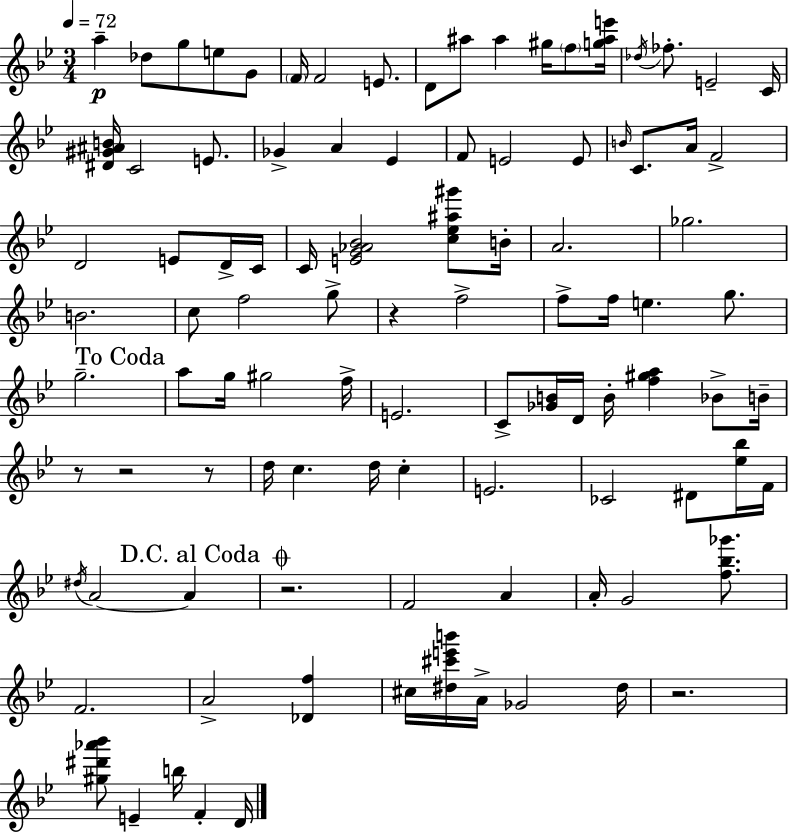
{
  \clef treble
  \numericTimeSignature
  \time 3/4
  \key g \minor
  \tempo 4 = 72
  a''4--\p des''8 g''8 e''8 g'8 | \parenthesize f'16 f'2 e'8. | d'8 ais''8 ais''4 gis''16 \parenthesize f''8 <g'' ais'' e'''>16 | \acciaccatura { des''16 } fes''8.-. e'2-- c'16 | \break <dis' gis' ais' b'>16 c'2 e'8. | ges'4-> a'4 ees'4 | f'8 e'2 e'8 | \grace { b'16 } c'8. a'16 f'2-> | \break d'2 e'8 d'16-> c'16 | c'16 <e' g' aes' bes'>2 <c'' ees'' ais'' gis'''>8 b'16-. | a'2. | ges''2. | \break b'2. | c''8 f''2 g''8-> | r4 f''2-> | f''8-> f''16 e''4. g''8. | \break g''2.-- | \once \override Score.RehearsalMark.break-visibility = #begin-of-line-invisible \once \override Score.RehearsalMark.self-alignment-X = #RIGHT \mark "To Coda" a''8 g''16 gis''2 f''16-> | e'2. | c'8-> <ges' b'>16 d'16 b'16-. <f'' gis'' a''>4 bes'8-> b'16-- | \break r8 r2 r8 | d''16 c''4. d''16 c''4-. | e'2. | ces'2 dis'8 <ees'' bes''>16 f'16 | \break \acciaccatura { dis''16 } a'2~ a'4 | \once \override Score.RehearsalMark.break-visibility = #begin-of-line-invisible \once \override Score.RehearsalMark.self-alignment-X = #RIGHT \mark "D.C. al Coda" <>^\markup { \musicglyph "scripts.coda" } r2. | f'2 a'4 | a'16-. g'2 <f'' bes'' ges'''>8. | \break f'2. | a'2-> <des' f''>4 | cis''16 <dis'' cis''' e''' b'''>16 a'16-> ges'2 dis''16 | r2. | \break <gis'' dis''' aes''' bes'''>8 e'4-- b''16 f'4-. d'16 | \bar "|."
}